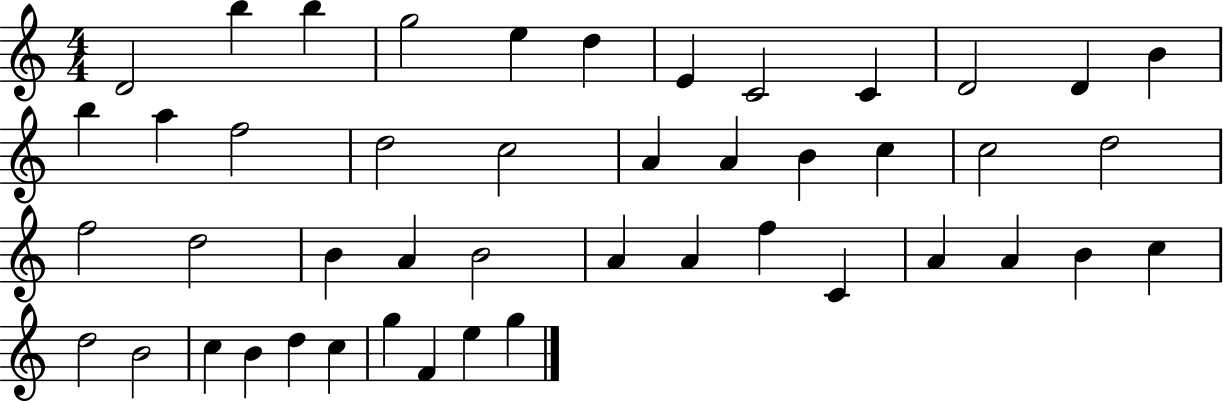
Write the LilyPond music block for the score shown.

{
  \clef treble
  \numericTimeSignature
  \time 4/4
  \key c \major
  d'2 b''4 b''4 | g''2 e''4 d''4 | e'4 c'2 c'4 | d'2 d'4 b'4 | \break b''4 a''4 f''2 | d''2 c''2 | a'4 a'4 b'4 c''4 | c''2 d''2 | \break f''2 d''2 | b'4 a'4 b'2 | a'4 a'4 f''4 c'4 | a'4 a'4 b'4 c''4 | \break d''2 b'2 | c''4 b'4 d''4 c''4 | g''4 f'4 e''4 g''4 | \bar "|."
}